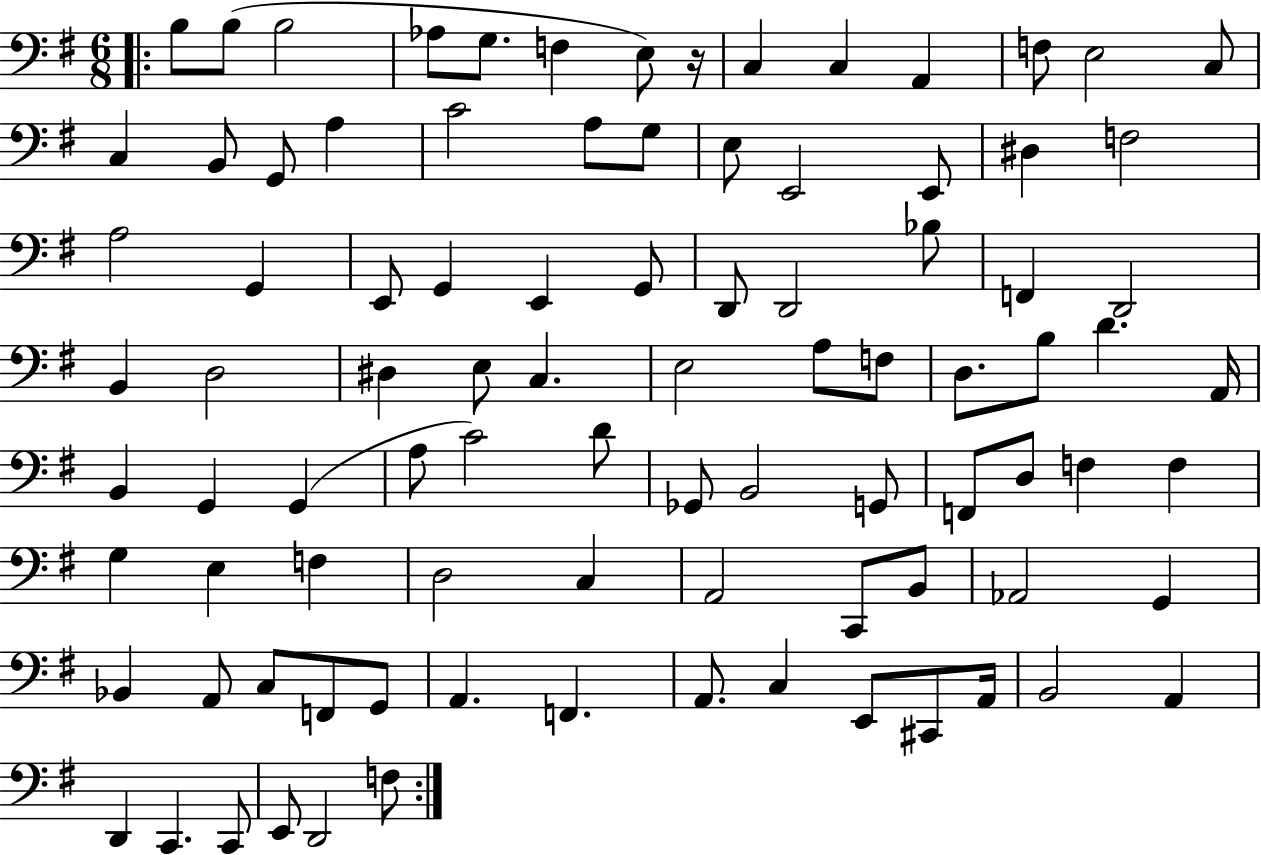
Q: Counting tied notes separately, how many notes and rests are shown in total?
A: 92